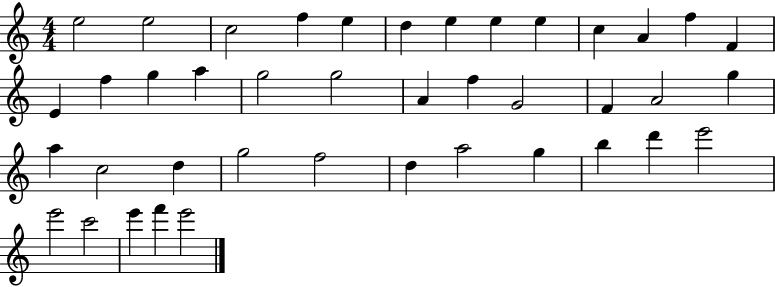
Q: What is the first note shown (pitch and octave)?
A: E5